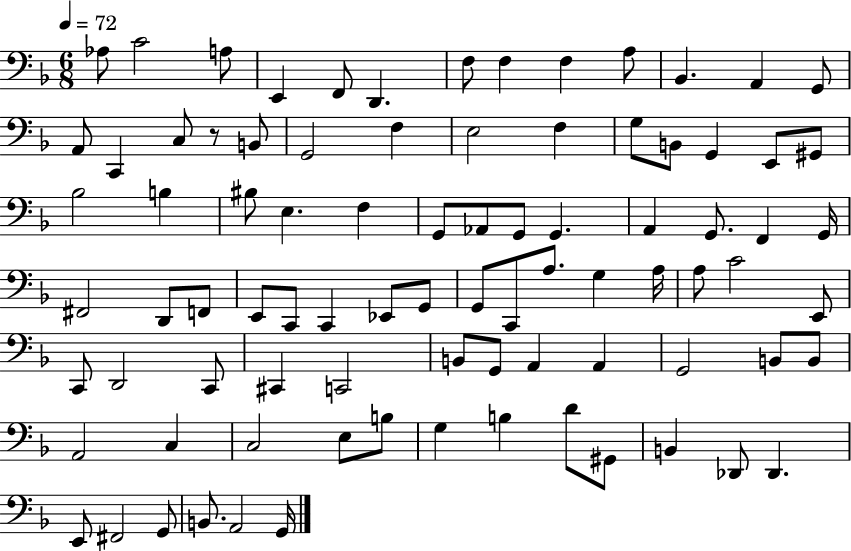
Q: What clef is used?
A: bass